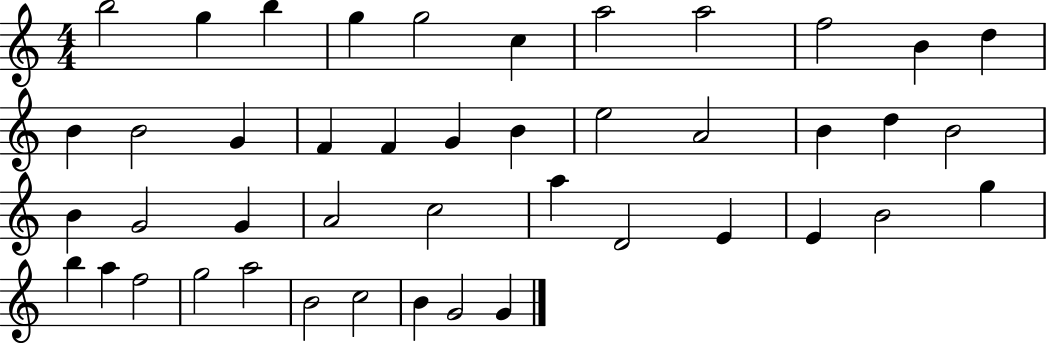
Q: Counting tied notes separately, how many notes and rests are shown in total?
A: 44